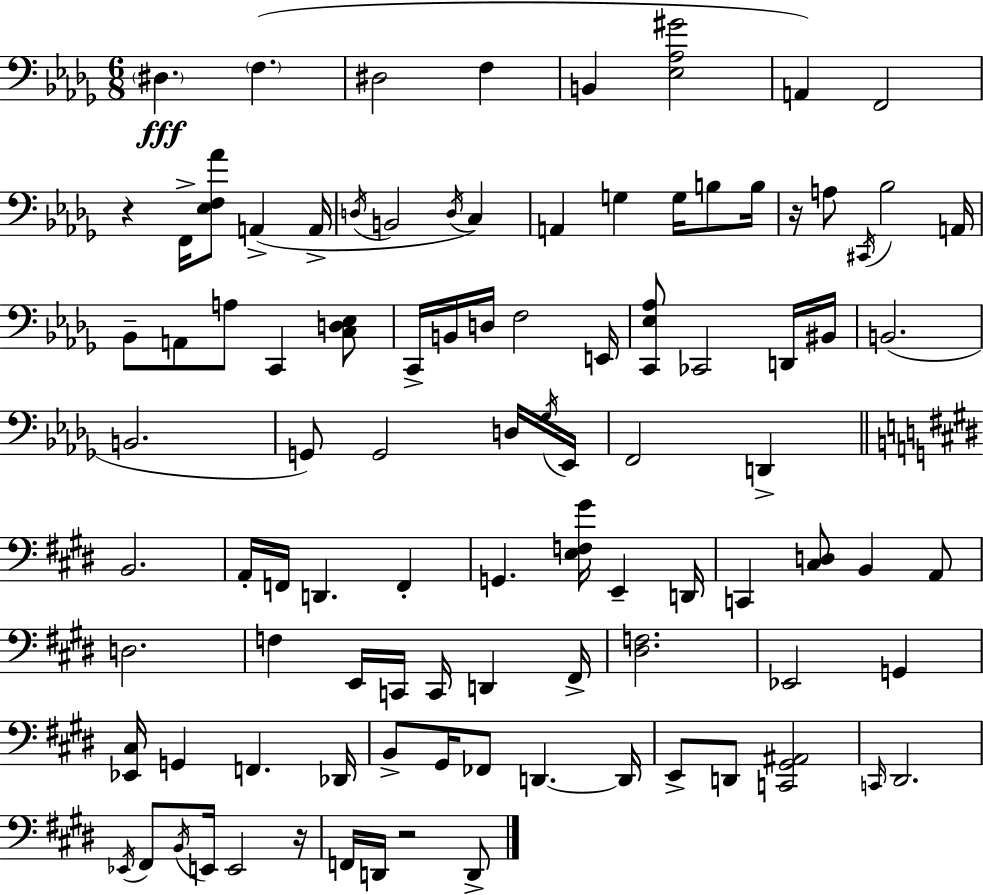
{
  \clef bass
  \numericTimeSignature
  \time 6/8
  \key bes \minor
  \parenthesize dis4.\fff \parenthesize f4.( | dis2 f4 | b,4 <ees aes gis'>2 | a,4) f,2 | \break r4 f,16-> <ees f aes'>8 a,4->( a,16-> | \acciaccatura { d16 } b,2 \acciaccatura { d16 } c4) | a,4 g4 g16 b8 b16 | r16 a8 \acciaccatura { cis,16 } bes2 a,16 | \break bes,8-- a,8 a8 c,4 <c d ees>8 | c,16-> b,16 d16 f2 e,16 | <c, ees aes>8 ces,2 d,16 bis,16 | b,2.( | \break b,2. | g,8) g,2 d16 \acciaccatura { ges16 } ees,16 | f,2 d,4-> | \bar "||" \break \key e \major b,2. | a,16-. f,16 d,4. f,4-. | g,4. <e f gis'>16 e,4-- d,16 | c,4 <cis d>8 b,4 a,8 | \break d2. | f4 e,16 c,16 c,16 d,4 fis,16-> | <dis f>2. | ees,2 g,4 | \break <ees, cis>16 g,4 f,4. des,16 | b,8-> gis,16 fes,8 d,4.~ d,16 | e,8-> d,8 <c, gis, ais,>2 | \grace { c,16 } dis,2. | \break \acciaccatura { ees,16 } fis,8 \acciaccatura { b,16 } e,16 e,2 r16 | f,16 d,16 r2 d,8-> | \bar "|."
}